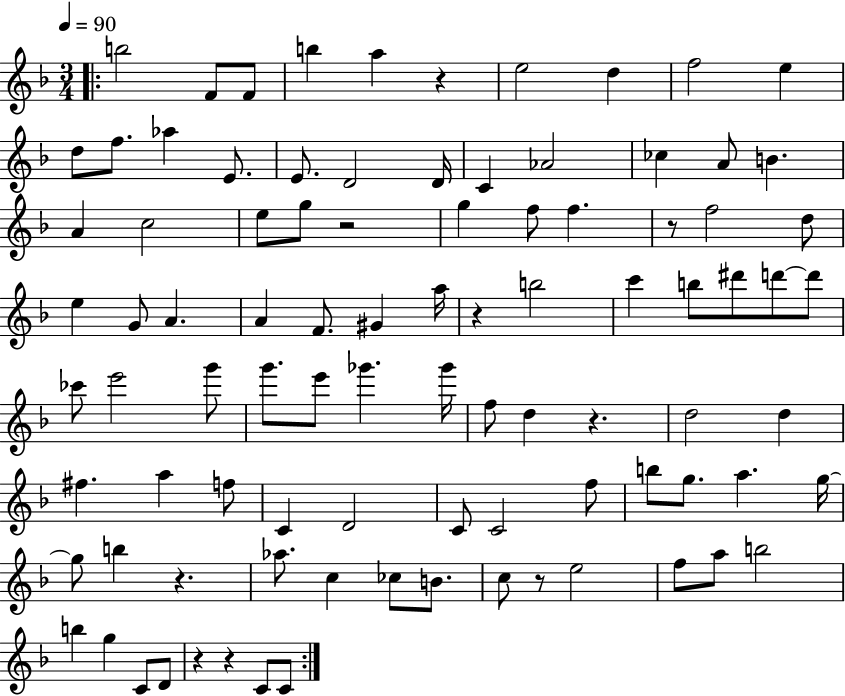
X:1
T:
M:3/4
L:1/8
Q:1/4=90
K:F
|: =b4 F F | =b2 a2 z2 | e4 d2 | f4 e2 |
d f3/2 _a2 E3/2 | E3/2 D4 D/2 | C2 _A4 | _c2 A =B3 |
A2 c4 | e g z4 | g2 f f3 | z f4 d |
e2 G A3 | A2 F3/2 ^G2 a/2 | z2 =b4 | c'2 =b ^d' =d'- =d' |
_c' e'4 g' | g'3/2 e' _g'3 _g'/2 | f d2 z3 | d4 d2 |
^f3 a2 =f | C2 D4 | C C4 f | =b g3/2 a3 g/2- |
g =b2 z3 | _a3/2 c2 _c =B3/2 | c z e4 | f a =b4 |
=b2 g2 C D | z2 z2 C C :|